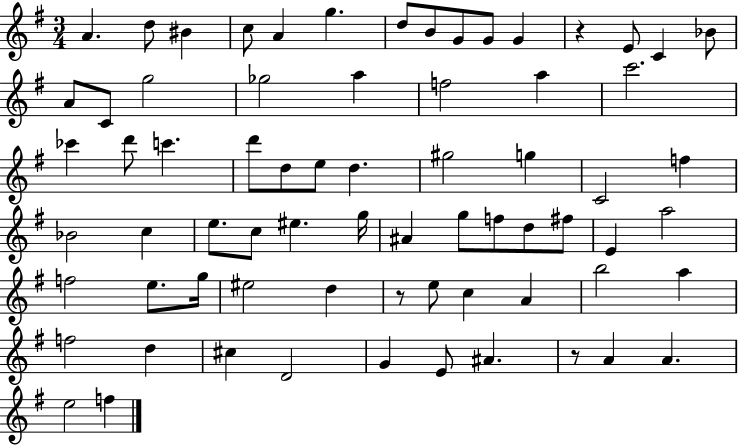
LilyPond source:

{
  \clef treble
  \numericTimeSignature
  \time 3/4
  \key g \major
  a'4. d''8 bis'4 | c''8 a'4 g''4. | d''8 b'8 g'8 g'8 g'4 | r4 e'8 c'4 bes'8 | \break a'8 c'8 g''2 | ges''2 a''4 | f''2 a''4 | c'''2. | \break ces'''4 d'''8 c'''4. | d'''8 d''8 e''8 d''4. | gis''2 g''4 | c'2 f''4 | \break bes'2 c''4 | e''8. c''8 eis''4. g''16 | ais'4 g''8 f''8 d''8 fis''8 | e'4 a''2 | \break f''2 e''8. g''16 | eis''2 d''4 | r8 e''8 c''4 a'4 | b''2 a''4 | \break f''2 d''4 | cis''4 d'2 | g'4 e'8 ais'4. | r8 a'4 a'4. | \break e''2 f''4 | \bar "|."
}